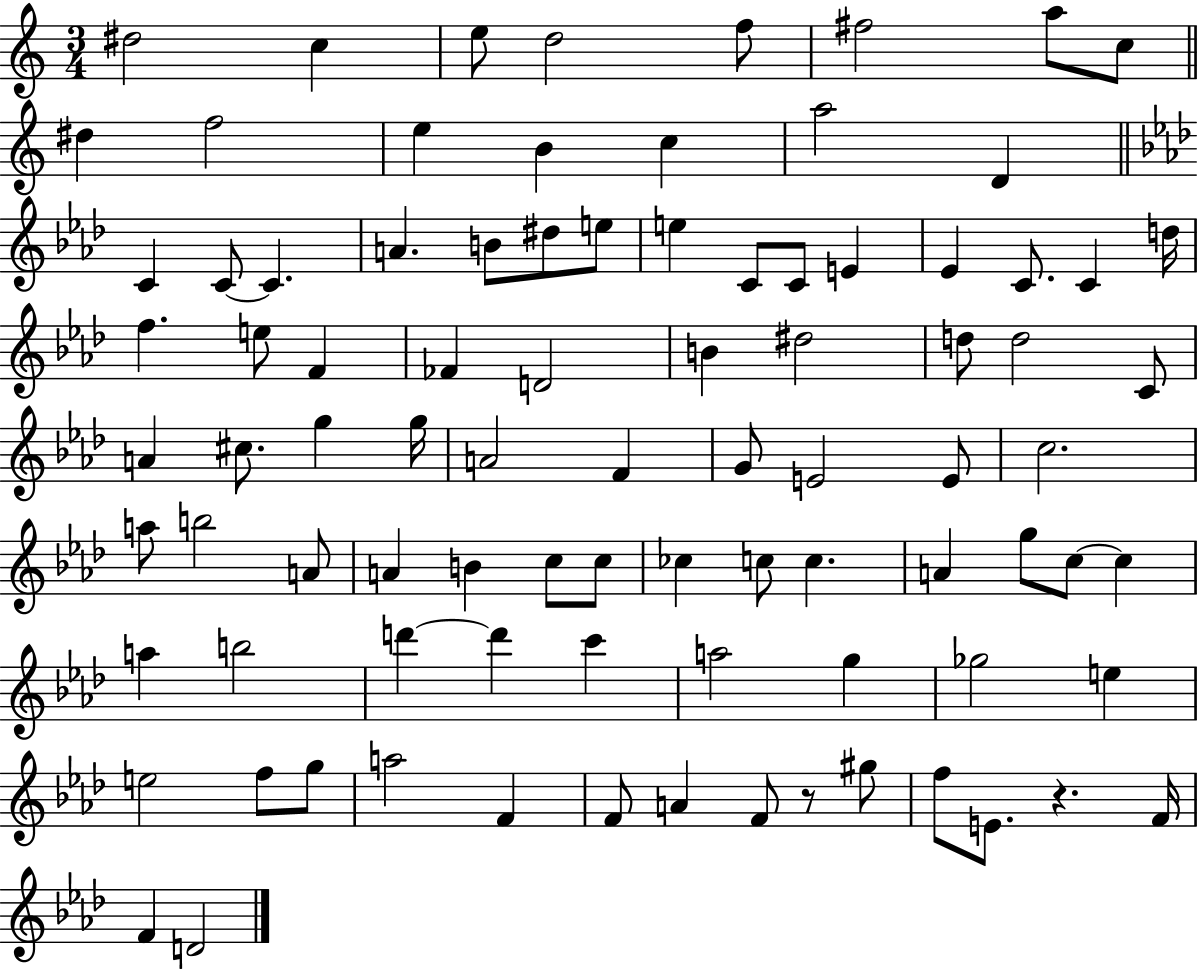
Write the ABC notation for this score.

X:1
T:
M:3/4
L:1/8
K:C
^d4 c2 | e d4 f | ^f4 a c ||
K:C
^d2 f4 | e2 B2 c2 | a4 D2 ||
K:Fm
C2 C- C3 | =A3 =B ^d =e | =e2 C C =E2 | E2 C3/2 C2 =d/2 |
f3 =e F2 | _F2 =D4 | =B2 ^d4 | =d =d4 C |
=A2 ^c3/2 g2 g/2 | =A4 F2 | G =E4 =E | c6 |
=a =b4 =A | =A2 =B2 c c | _c2 =c =c3 | =A2 g c- c2 |
=a2 =b4 | =d'2- =d'2 c'2 | =a4 g2 | _g4 =e2 |
=e4 f g | =a4 F2 | F =A2 F z ^g | f =E3/2 z3 F/2 |
F2 =D4 |]